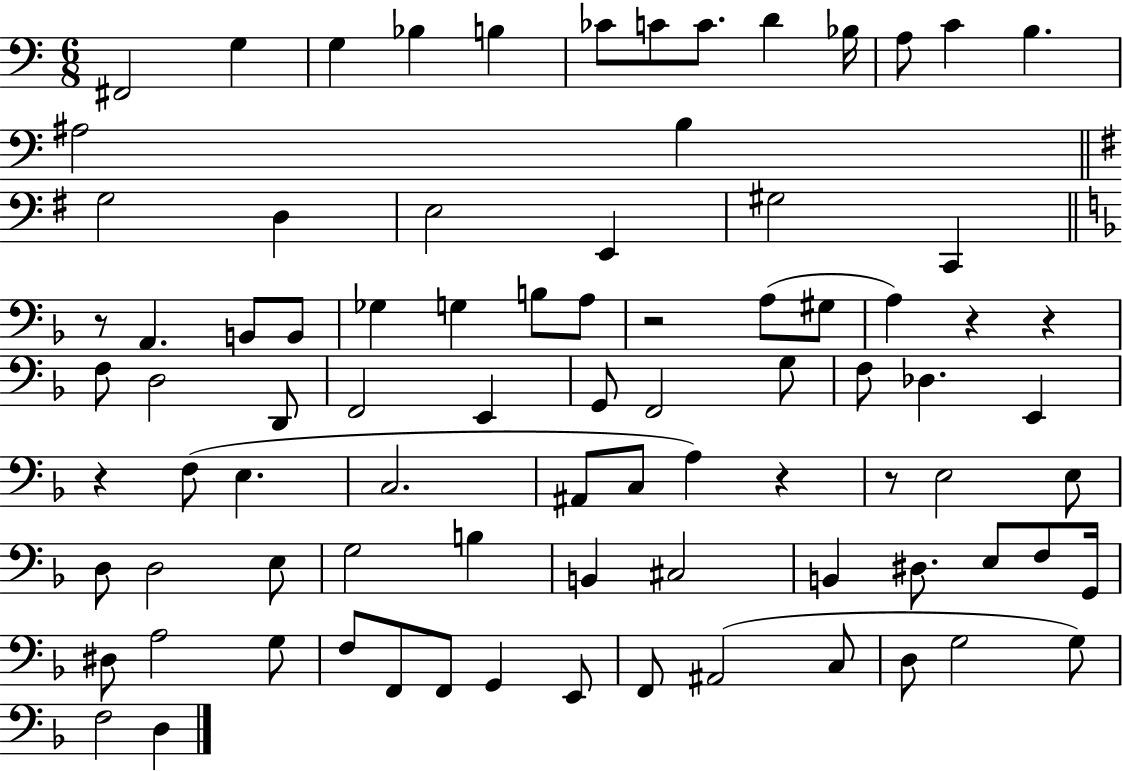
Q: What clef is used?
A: bass